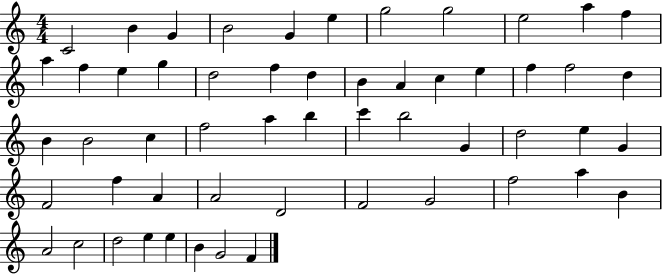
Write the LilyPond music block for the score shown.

{
  \clef treble
  \numericTimeSignature
  \time 4/4
  \key c \major
  c'2 b'4 g'4 | b'2 g'4 e''4 | g''2 g''2 | e''2 a''4 f''4 | \break a''4 f''4 e''4 g''4 | d''2 f''4 d''4 | b'4 a'4 c''4 e''4 | f''4 f''2 d''4 | \break b'4 b'2 c''4 | f''2 a''4 b''4 | c'''4 b''2 g'4 | d''2 e''4 g'4 | \break f'2 f''4 a'4 | a'2 d'2 | f'2 g'2 | f''2 a''4 b'4 | \break a'2 c''2 | d''2 e''4 e''4 | b'4 g'2 f'4 | \bar "|."
}